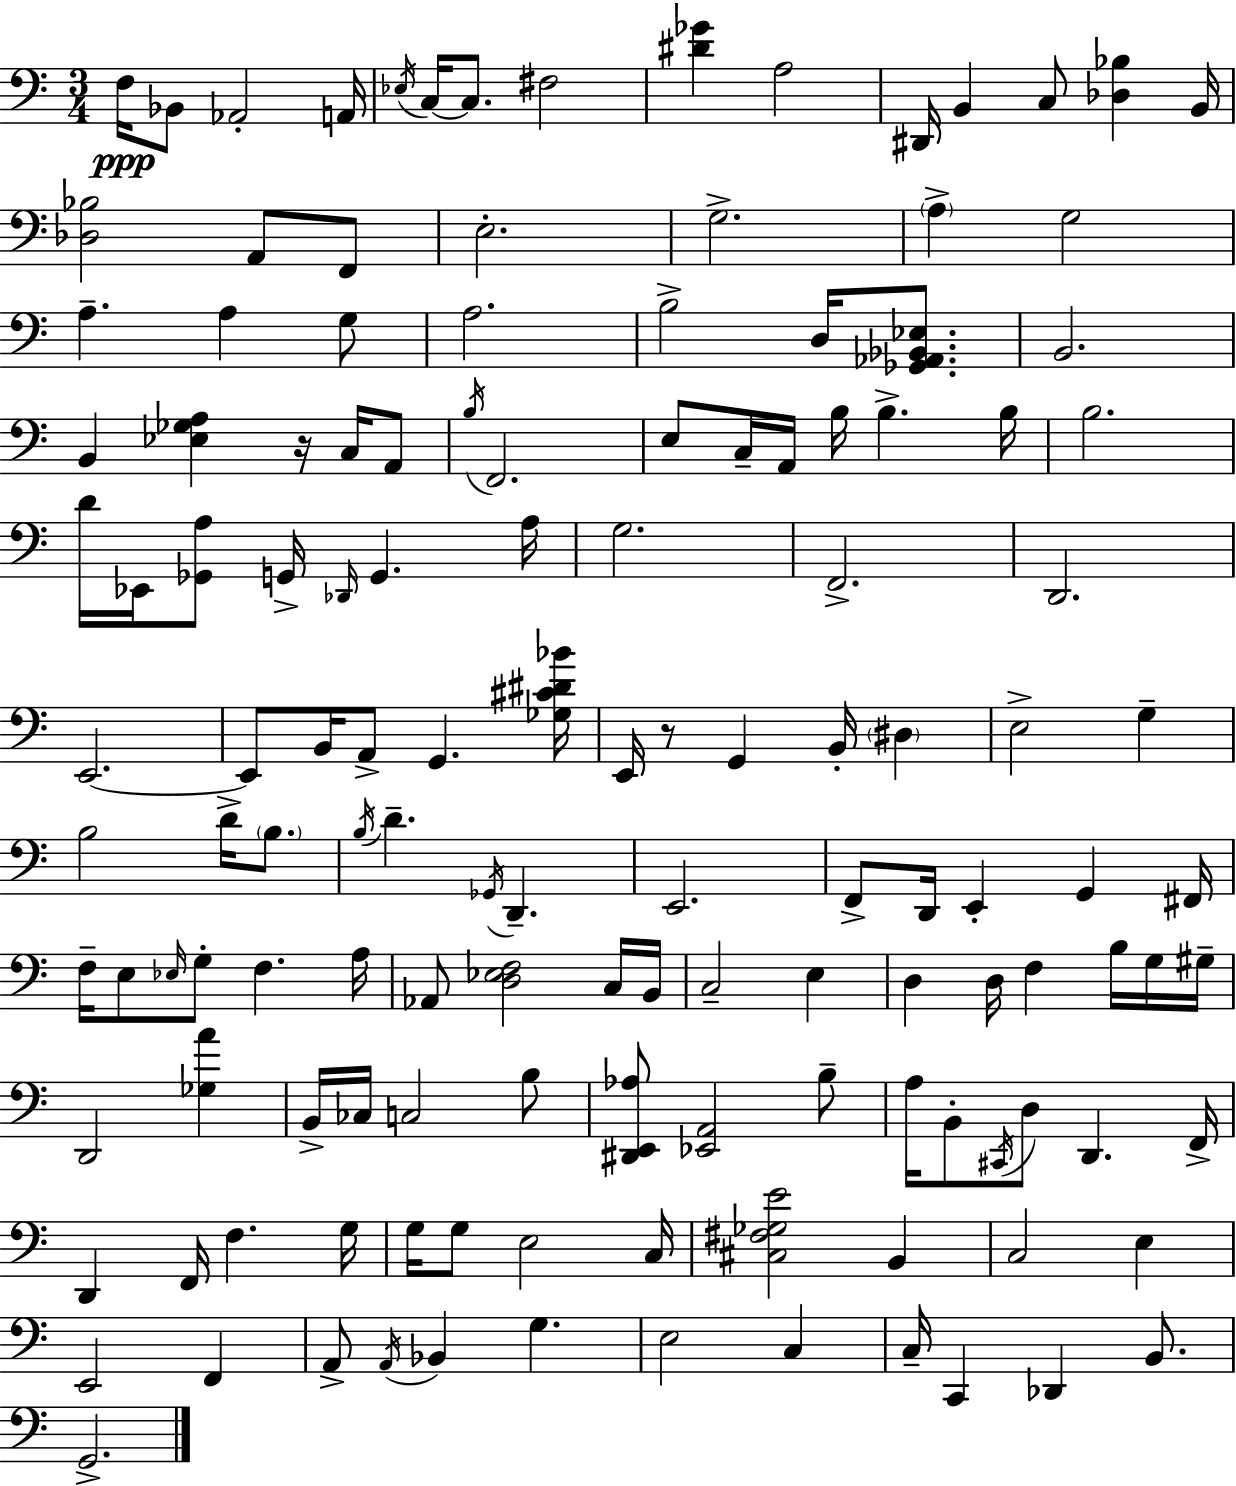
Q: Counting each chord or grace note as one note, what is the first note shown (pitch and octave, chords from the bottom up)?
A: F3